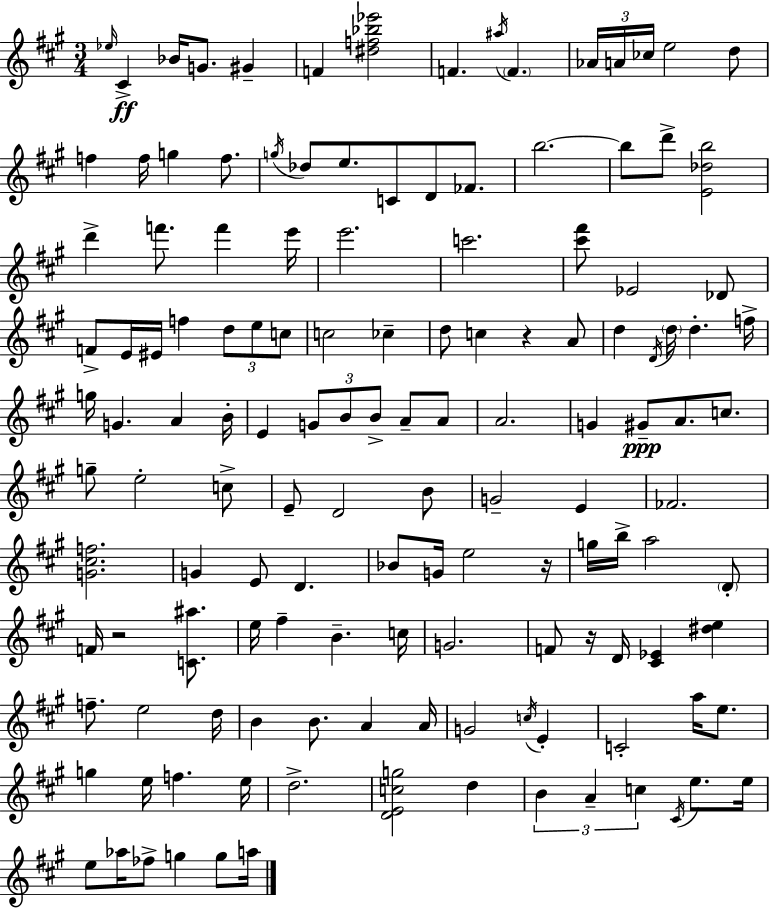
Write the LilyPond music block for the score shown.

{
  \clef treble
  \numericTimeSignature
  \time 3/4
  \key a \major
  \grace { ees''16 }\ff cis'4-> bes'16 g'8. gis'4-- | f'4 <dis'' f'' bes'' ees'''>2 | f'4. \acciaccatura { ais''16 } \parenthesize f'4. | \tuplet 3/2 { aes'16 a'16 ces''16 } e''2 d''8 | \break f''4 f''16 g''4 f''8. | \acciaccatura { g''16 } des''8 e''8. c'8 d'8 fes'8. | b''2.~ | b''8 d'''8-> <e' des'' b''>2 | \break d'''4-> f'''8. f'''4 e'''16 | e'''2. | c'''2. | <cis''' fis'''>8 ees'2 des'8 | \break f'8-> e'16 eis'16 f''4 \tuplet 3/2 { d''8 e''8 c''8 } | c''2 ces''4-- | d''8 c''4 r4 a'8 | d''4 \acciaccatura { d'16 } \parenthesize d''16 d''4.-. f''16-> | \break g''16 g'4. a'4 b'16-. | e'4 \tuplet 3/2 { g'8 b'8 b'8-> } a'8-- a'8 | a'2. | g'4 gis'8--\ppp a'8. c''8. | \break g''8-- e''2-. c''8-> | e'8-- d'2 b'8 | g'2-- e'4 | fes'2. | \break <g' cis'' f''>2. | g'4 e'8 d'4. | bes'8 g'16 e''2 r16 | g''16 b''16-> a''2 \parenthesize d'8-. | \break f'16 r2 <c' ais''>8. | e''16 fis''4-- b'4.-- c''16 | g'2. | f'8 r16 d'16 <cis' ees'>4 <dis'' e''>4 | \break f''8.-- e''2 d''16 | b'4 b'8. a'4 a'16 | g'2 \acciaccatura { c''16 } e'4-. | c'2-. a''16 e''8. | \break g''4 e''16 f''4. e''16 | d''2.-> | <d' e' c'' g''>2 d''4 | \tuplet 3/2 { b'4 a'4-- c''4 } \acciaccatura { cis'16 } e''8. e''16 | \break e''8 aes''16 fes''8-> g''4 g''8 a''16 | \bar "|."
}